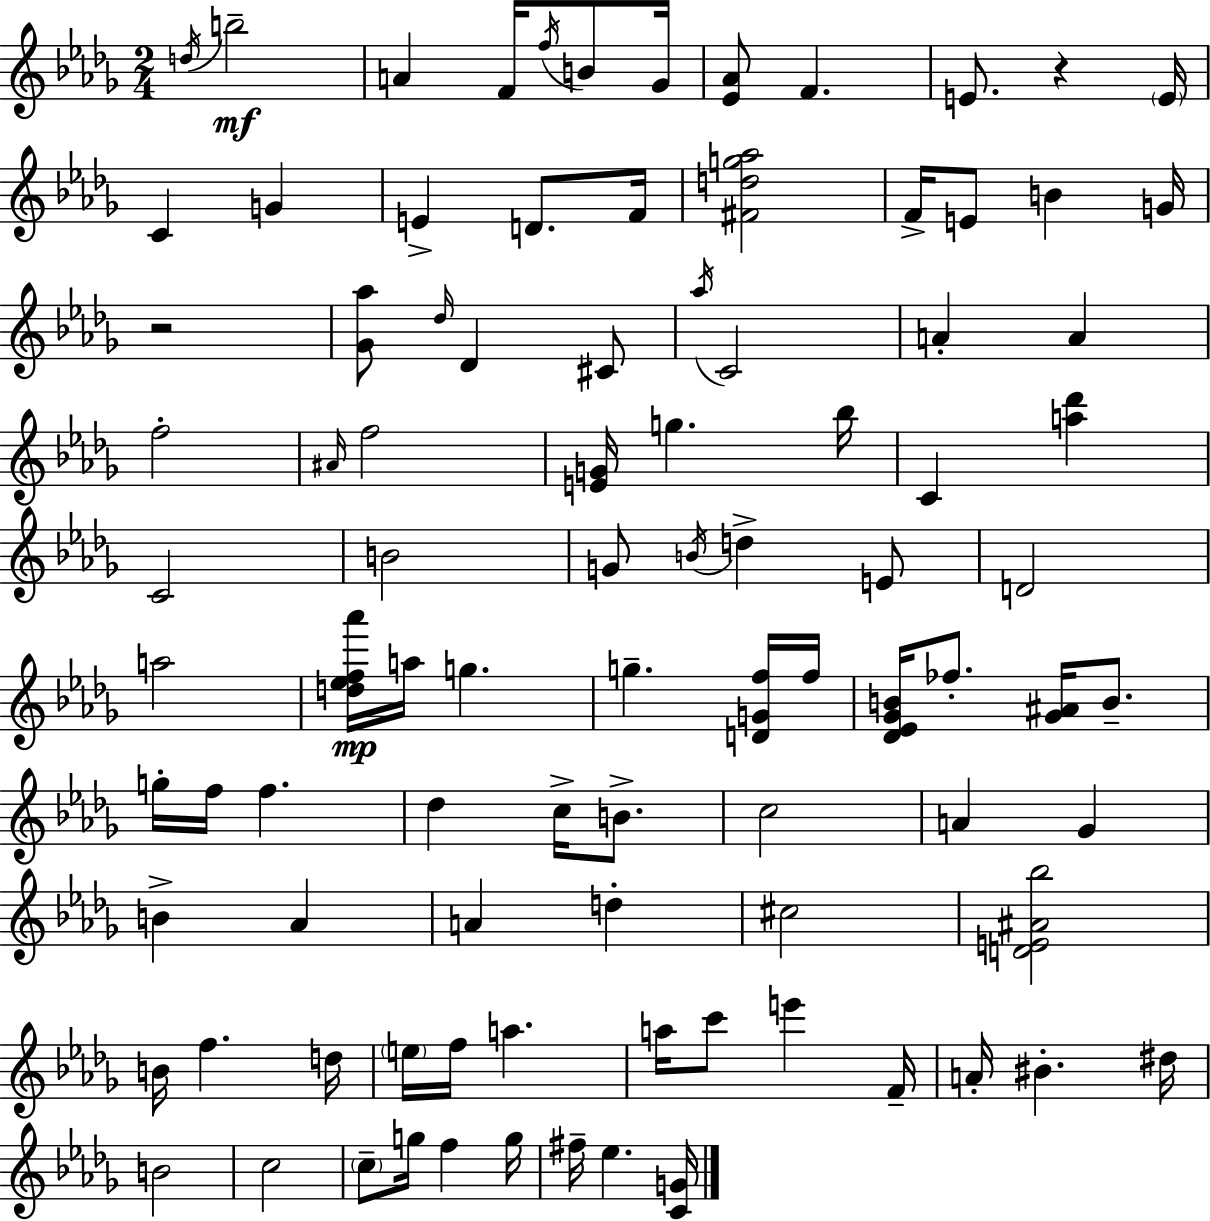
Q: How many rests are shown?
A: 2